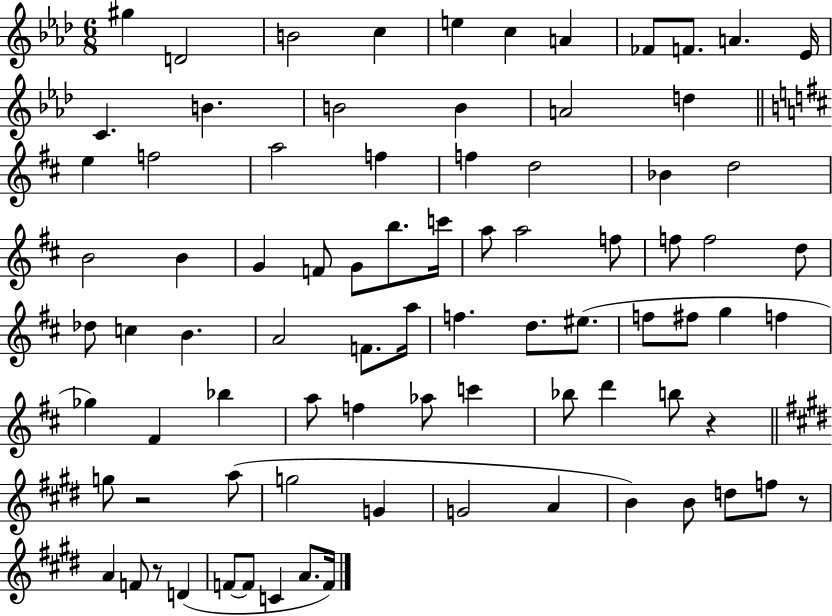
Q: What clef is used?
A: treble